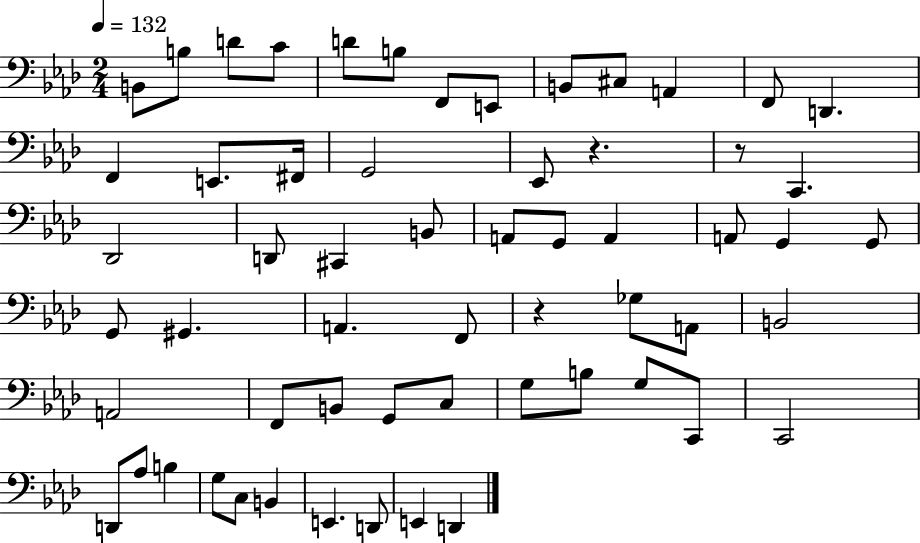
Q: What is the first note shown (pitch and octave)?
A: B2